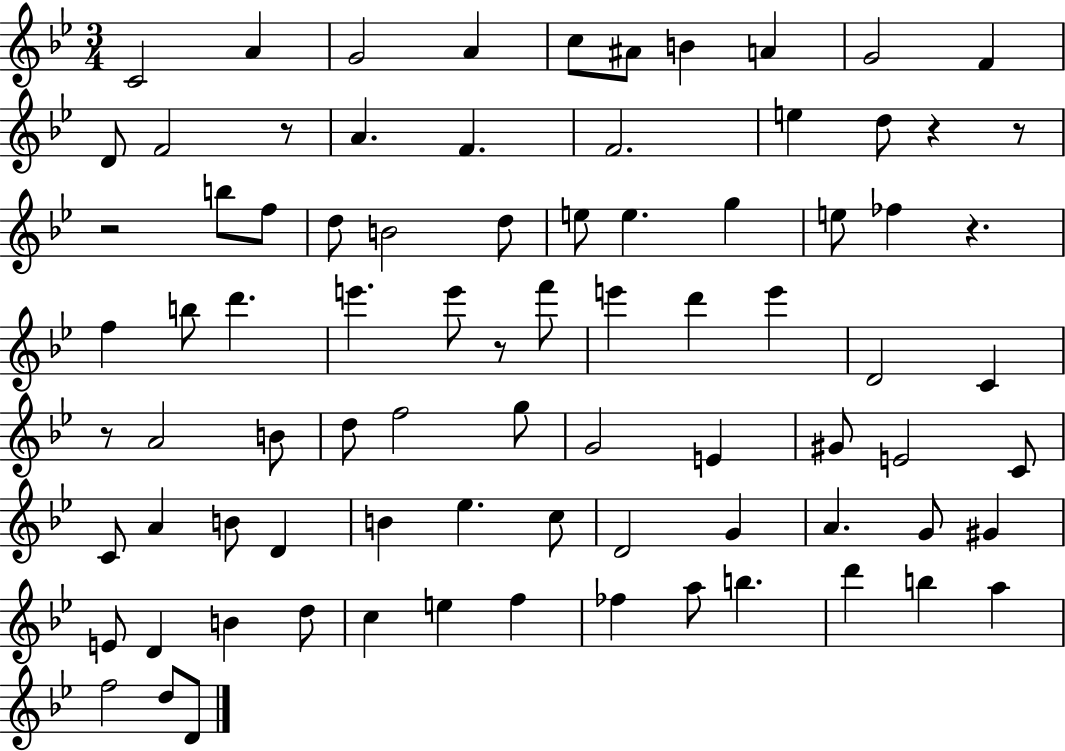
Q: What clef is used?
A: treble